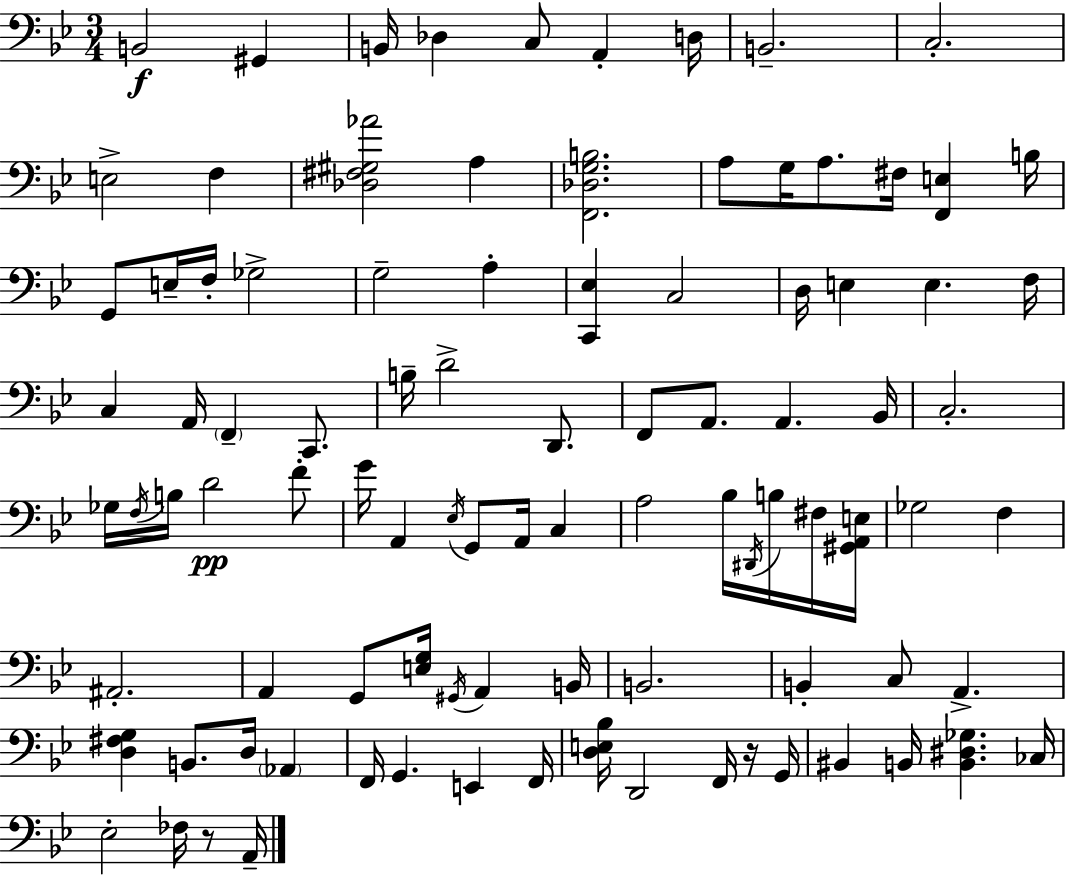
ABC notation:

X:1
T:
M:3/4
L:1/8
K:Gm clef=bass
!f!=B,,4 ^G,,2 | =B,,/2 _D,2 C, .A,,2 =D,/2 | !tenuto!=B,,6 | .C,6 |
!accent!=E,4 F,2 | [_D,^F,^G,_A]4 =A,2 | [F,,_D,G,=B,]6 | A, G,/2 A,3/2 ^F,/2 [=F,,=E,]2 =B,/2 |
G,, !tenuto!=E,/2 .F,/2 !accent!_G,4 | !tenuto!G,4 .A,2 | [C,,E,]2 C,4 | D,/2 =E,2 =E,3 F,/2 |
C,2 A,,/2 !tenuto!F,,2 C,,3/2 | !tenuto!=B,/2 !accent!D4 D,,3/2 | F,, A,,3/2 A,,3 B,,/2 | .C,6 |
_G,/2 {/F,/2} =B,/2 !pp!D4 .F | G/2 A,,2 {/E,/2} G,, A,,/2 C,2 | A,4 B,/2 {/^D,,/2} =B,/2 ^F,/2 [^G,,A,,=E,]/2 | _G,4 F,2 |
.^A,,6 | A,,2 G,, [=E,G,]/2 {/^G,,/2} A,,2 =B,,/2 | =B,,6 | .=B,,2 C, !accent!A,,3 |
[D,^F,G,]2 =B,,3/2 D,/2 _A,,2 | F,,/2 G,,3 =E,,2 F,,/2 | [D,=E,B,]/2 D,,4 F,,/2 z/2 G,,/2 | ^B,,2 =B,,/2 [=B,,^D,_G,]3 _C,/2 |
.E,4 _F,/2 z !tenuto!A,,/2 |]